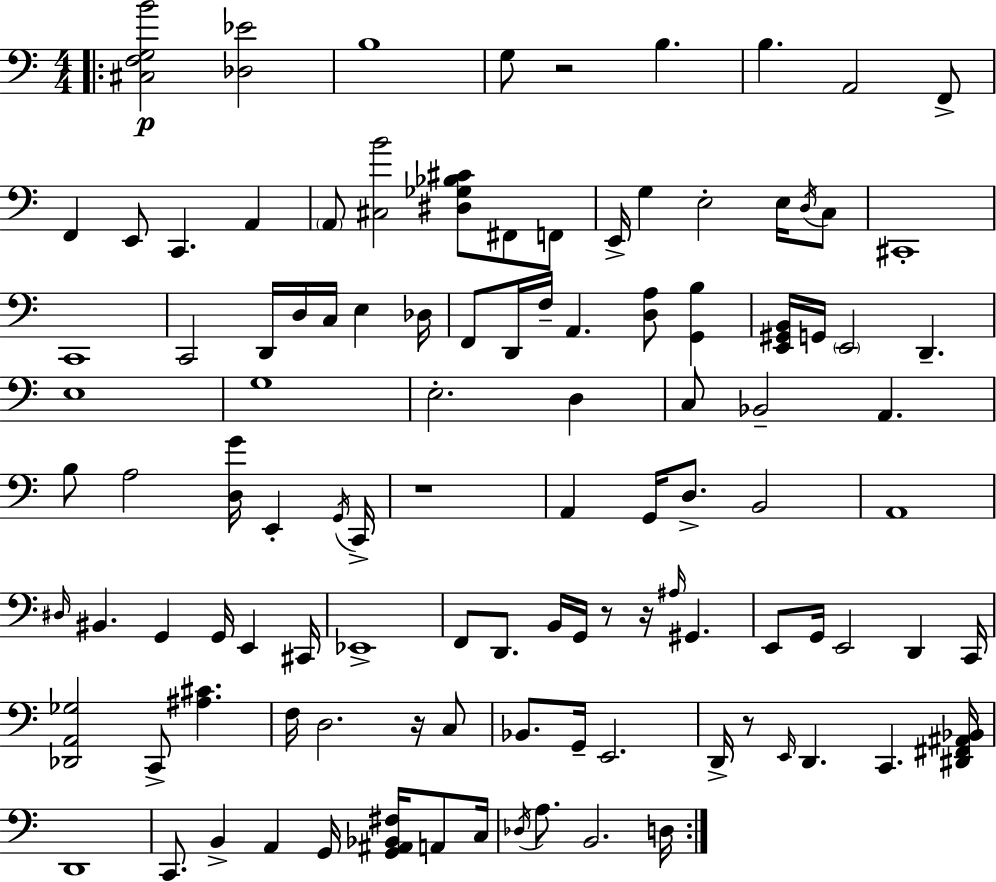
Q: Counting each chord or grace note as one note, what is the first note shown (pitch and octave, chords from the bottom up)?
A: [C#3,F3,G3,B4]